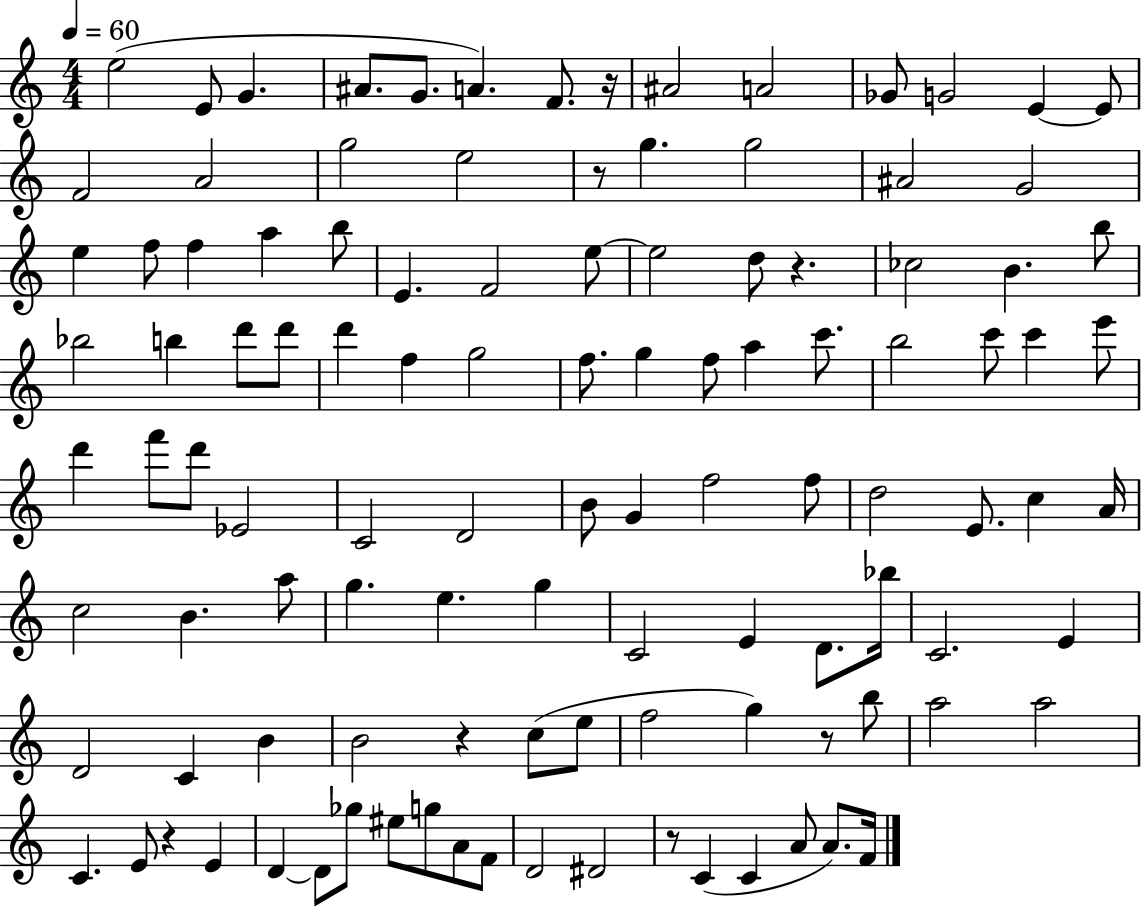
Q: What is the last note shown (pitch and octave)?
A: F4